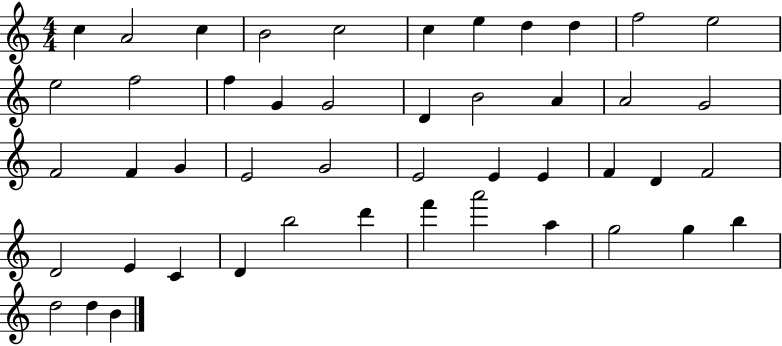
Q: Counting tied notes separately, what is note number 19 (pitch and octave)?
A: A4